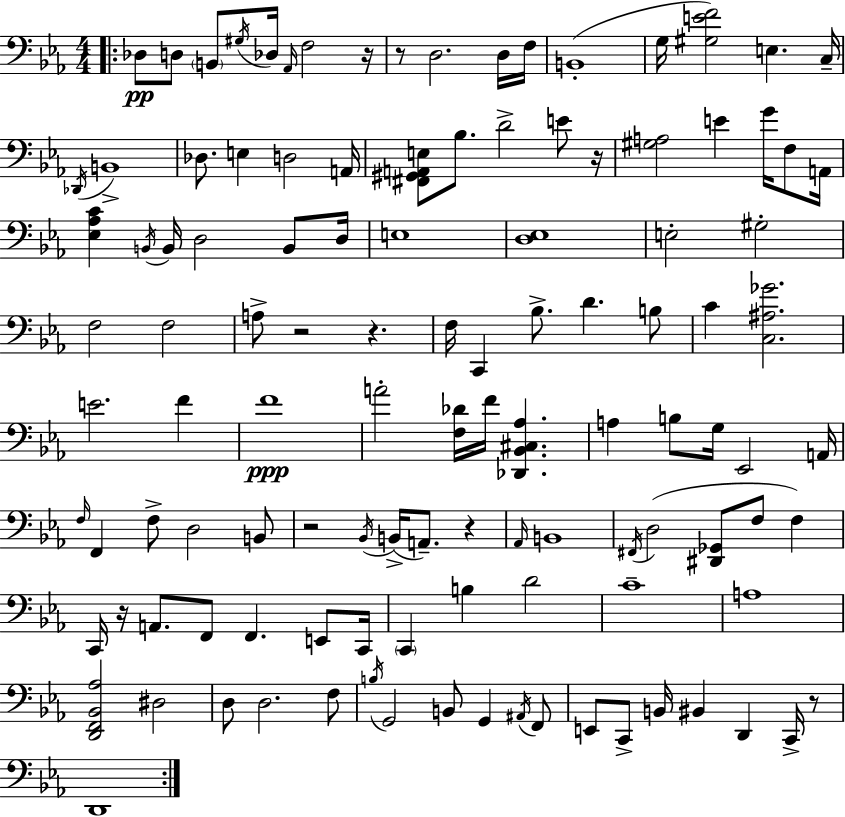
X:1
T:
M:4/4
L:1/8
K:Cm clef=bass
|: !pp!_D, =D, =B,, {/^G,/2} _D,/2 {A,,/2} F,4 z/2 | z D,6 D,/2 F,/2 | (.=B,,8 | G,/2 [^G,=EF]4) =E,3 !tenuto!C,/2 |
{/_D,,/2} !accent!=B,,8 | _D,3/2 =E,2 =D,4 =A,,/2 | [^F,,^G,,=A,,=E,] B,3/2 !accent!D4 =E z/2 | [^G,=A,]4 =E2 =G/2 F, =A,,/2 |
[E,A,C]2 {/=B,,/2} =B,,/2 D,4 =B,, D,/2 | =E,8 | [D,E,]8 | .=E,4 .^G,4 |
F,4 F,4 | !accent!=A, z4 z3 | F,/2 C,,2 !accent!B,3/2 D3 =B, | C2 [C,^A,_G]6 |
=E6 F2 | !ppp!F8 | .=A4 [F,_D]/2 F/2 [_D,,B,,^C,_A,]3 | =A,2 =B, G,/2 E,,4 =A,,/2 |
{F,/2} F,,2 !accent!F, D,4 =B,, | z4 {/B,,/2} (!accent!=B,,/2 !tenuto!=A,,3/2) z2 | {A,,/2} =B,,8 | {/^F,,/2} (D,4 [^D,,_G,,] =F, =F,2) |
C,,/2 z/2 =A,,3/2 F,, F,,3 =E,, C,,/2 | C,,2 =B,2 D4 | !tenuto!C8 | =A,8 |
[D,,F,,B,,A,]4 ^D,4 | D, D,6 F, | {/=B,/2} G,,4 =B,, G,,2 {/^A,,/2} F,, | =E,, !accent!C,, =B,,/2 ^B,,2 D,,2 !accent!C,,/2 z |
D,,8 :|